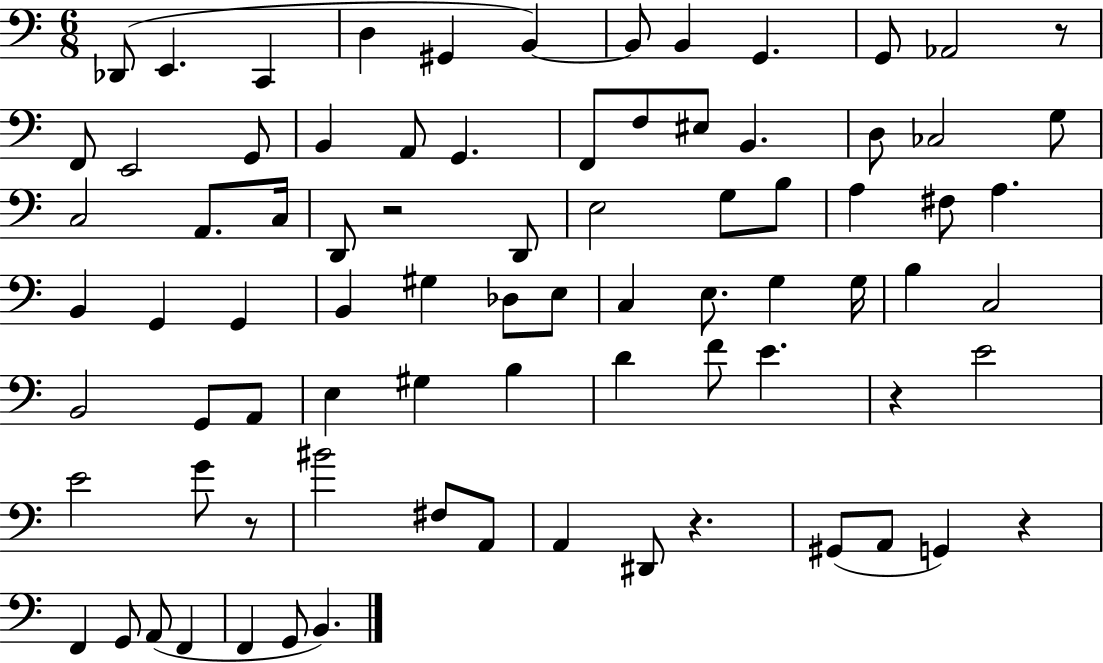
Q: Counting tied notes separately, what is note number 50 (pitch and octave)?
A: G2